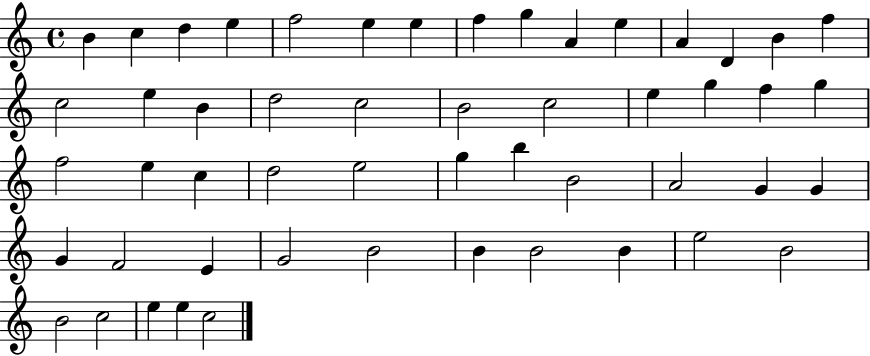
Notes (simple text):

B4/q C5/q D5/q E5/q F5/h E5/q E5/q F5/q G5/q A4/q E5/q A4/q D4/q B4/q F5/q C5/h E5/q B4/q D5/h C5/h B4/h C5/h E5/q G5/q F5/q G5/q F5/h E5/q C5/q D5/h E5/h G5/q B5/q B4/h A4/h G4/q G4/q G4/q F4/h E4/q G4/h B4/h B4/q B4/h B4/q E5/h B4/h B4/h C5/h E5/q E5/q C5/h